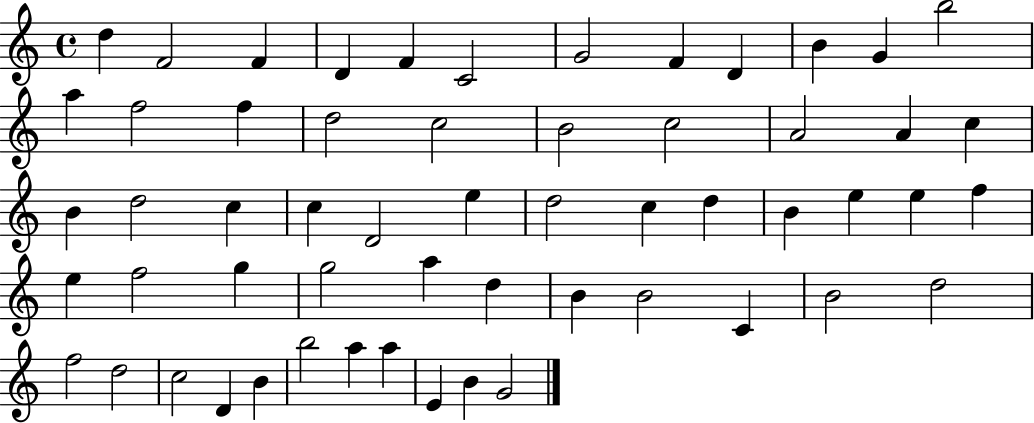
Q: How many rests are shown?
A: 0